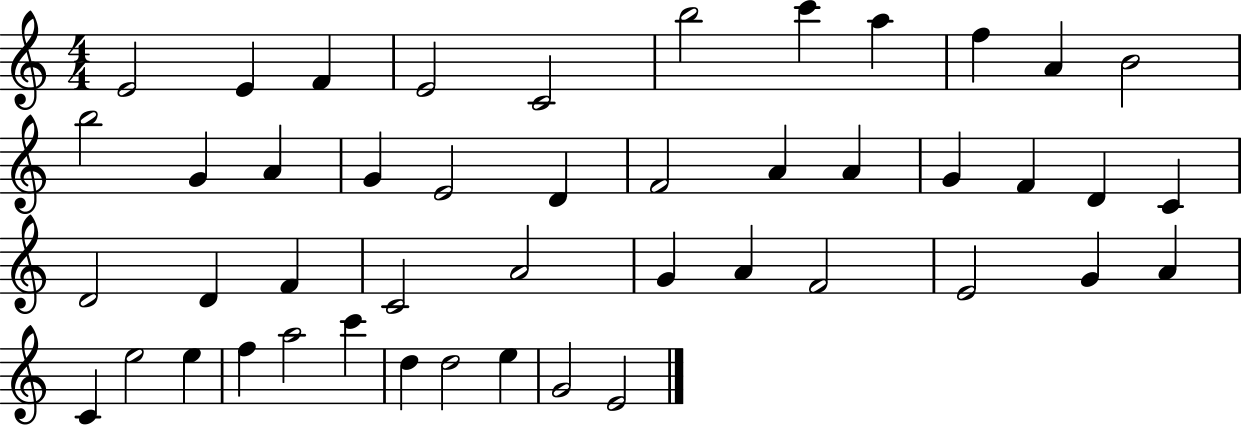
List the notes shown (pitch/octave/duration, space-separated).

E4/h E4/q F4/q E4/h C4/h B5/h C6/q A5/q F5/q A4/q B4/h B5/h G4/q A4/q G4/q E4/h D4/q F4/h A4/q A4/q G4/q F4/q D4/q C4/q D4/h D4/q F4/q C4/h A4/h G4/q A4/q F4/h E4/h G4/q A4/q C4/q E5/h E5/q F5/q A5/h C6/q D5/q D5/h E5/q G4/h E4/h